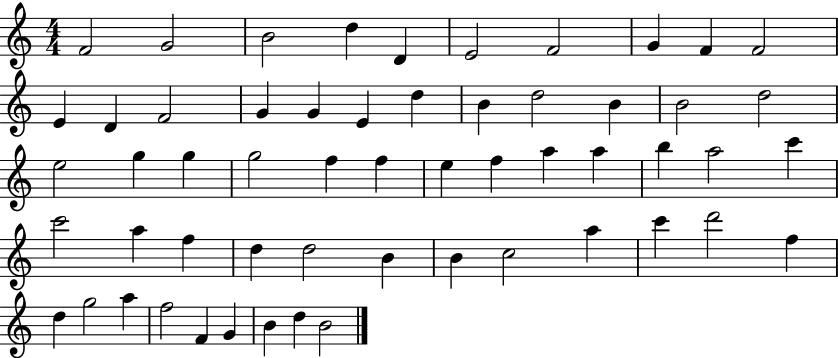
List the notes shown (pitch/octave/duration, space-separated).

F4/h G4/h B4/h D5/q D4/q E4/h F4/h G4/q F4/q F4/h E4/q D4/q F4/h G4/q G4/q E4/q D5/q B4/q D5/h B4/q B4/h D5/h E5/h G5/q G5/q G5/h F5/q F5/q E5/q F5/q A5/q A5/q B5/q A5/h C6/q C6/h A5/q F5/q D5/q D5/h B4/q B4/q C5/h A5/q C6/q D6/h F5/q D5/q G5/h A5/q F5/h F4/q G4/q B4/q D5/q B4/h